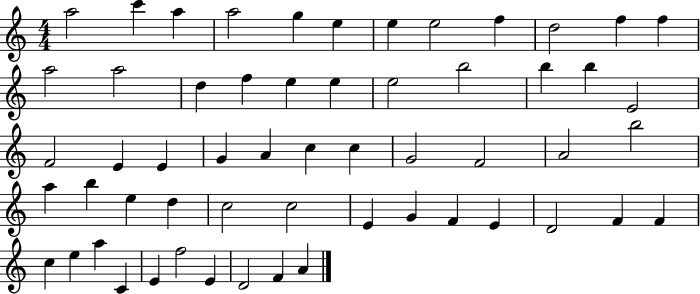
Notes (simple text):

A5/h C6/q A5/q A5/h G5/q E5/q E5/q E5/h F5/q D5/h F5/q F5/q A5/h A5/h D5/q F5/q E5/q E5/q E5/h B5/h B5/q B5/q E4/h F4/h E4/q E4/q G4/q A4/q C5/q C5/q G4/h F4/h A4/h B5/h A5/q B5/q E5/q D5/q C5/h C5/h E4/q G4/q F4/q E4/q D4/h F4/q F4/q C5/q E5/q A5/q C4/q E4/q F5/h E4/q D4/h F4/q A4/q